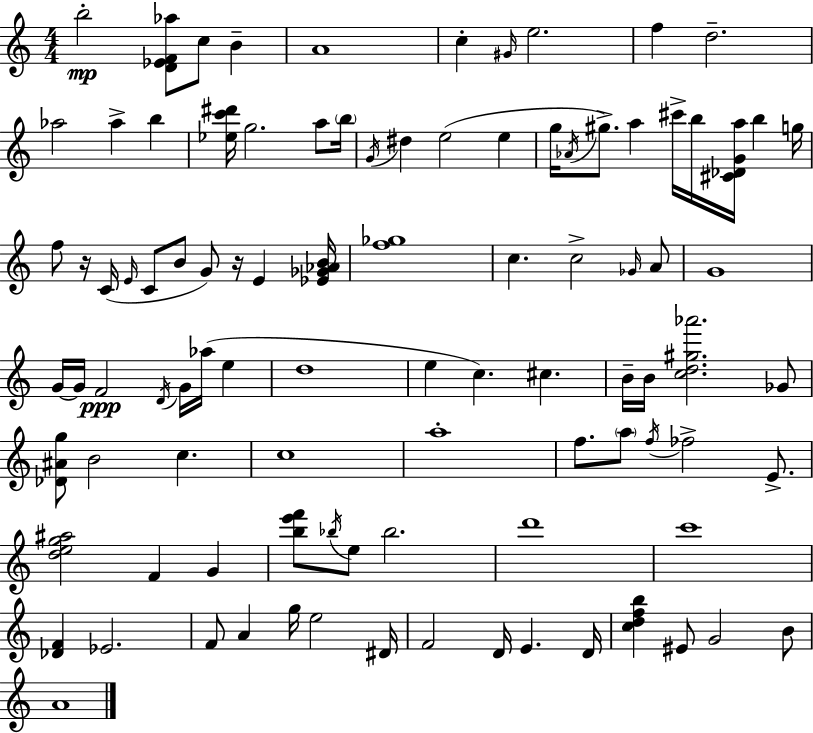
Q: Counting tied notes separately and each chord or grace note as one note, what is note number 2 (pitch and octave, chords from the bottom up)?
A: [D4,Eb4,F4,Ab5]